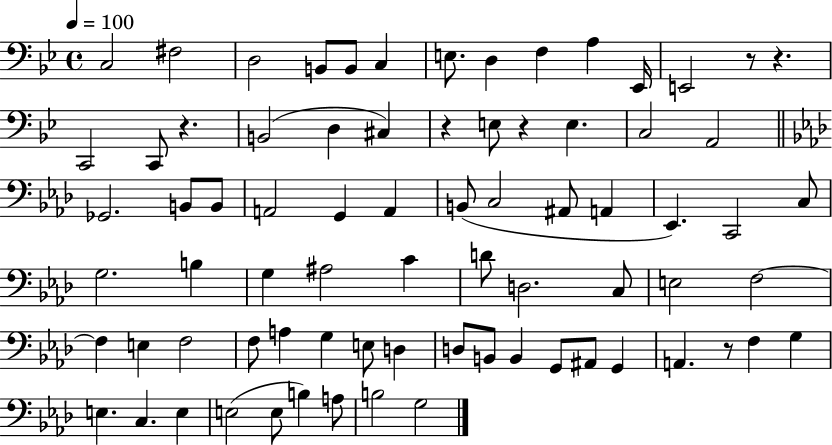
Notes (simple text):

C3/h F#3/h D3/h B2/e B2/e C3/q E3/e. D3/q F3/q A3/q Eb2/s E2/h R/e R/q. C2/h C2/e R/q. B2/h D3/q C#3/q R/q E3/e R/q E3/q. C3/h A2/h Gb2/h. B2/e B2/e A2/h G2/q A2/q B2/e C3/h A#2/e A2/q Eb2/q. C2/h C3/e G3/h. B3/q G3/q A#3/h C4/q D4/e D3/h. C3/e E3/h F3/h F3/q E3/q F3/h F3/e A3/q G3/q E3/e D3/q D3/e B2/e B2/q G2/e A#2/e G2/q A2/q. R/e F3/q G3/q E3/q. C3/q. E3/q E3/h E3/e B3/q A3/e B3/h G3/h